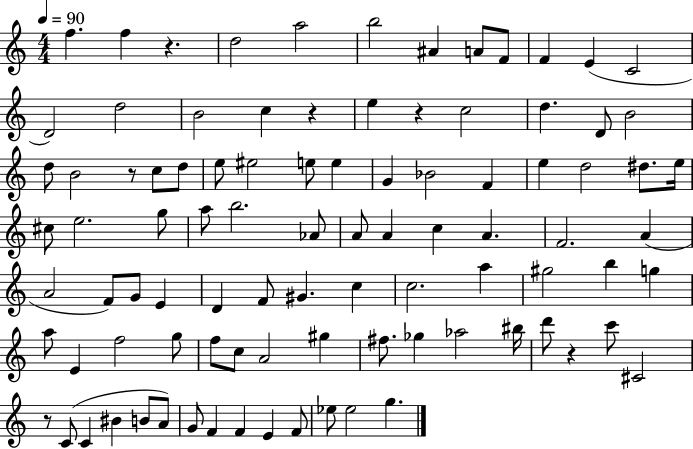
F5/q. F5/q R/q. D5/h A5/h B5/h A#4/q A4/e F4/e F4/q E4/q C4/h D4/h D5/h B4/h C5/q R/q E5/q R/q C5/h D5/q. D4/e B4/h D5/e B4/h R/e C5/e D5/e E5/e E#5/h E5/e E5/q G4/q Bb4/h F4/q E5/q D5/h D#5/e. E5/s C#5/e E5/h. G5/e A5/e B5/h. Ab4/e A4/e A4/q C5/q A4/q. F4/h. A4/q A4/h F4/e G4/e E4/q D4/q F4/e G#4/q. C5/q C5/h. A5/q G#5/h B5/q G5/q A5/e E4/q F5/h G5/e F5/e C5/e A4/h G#5/q F#5/e. Gb5/q Ab5/h B#5/s D6/e R/q C6/e C#4/h R/e C4/e C4/q B#4/q B4/e A4/e G4/e F4/q F4/q E4/q F4/e Eb5/e Eb5/h G5/q.